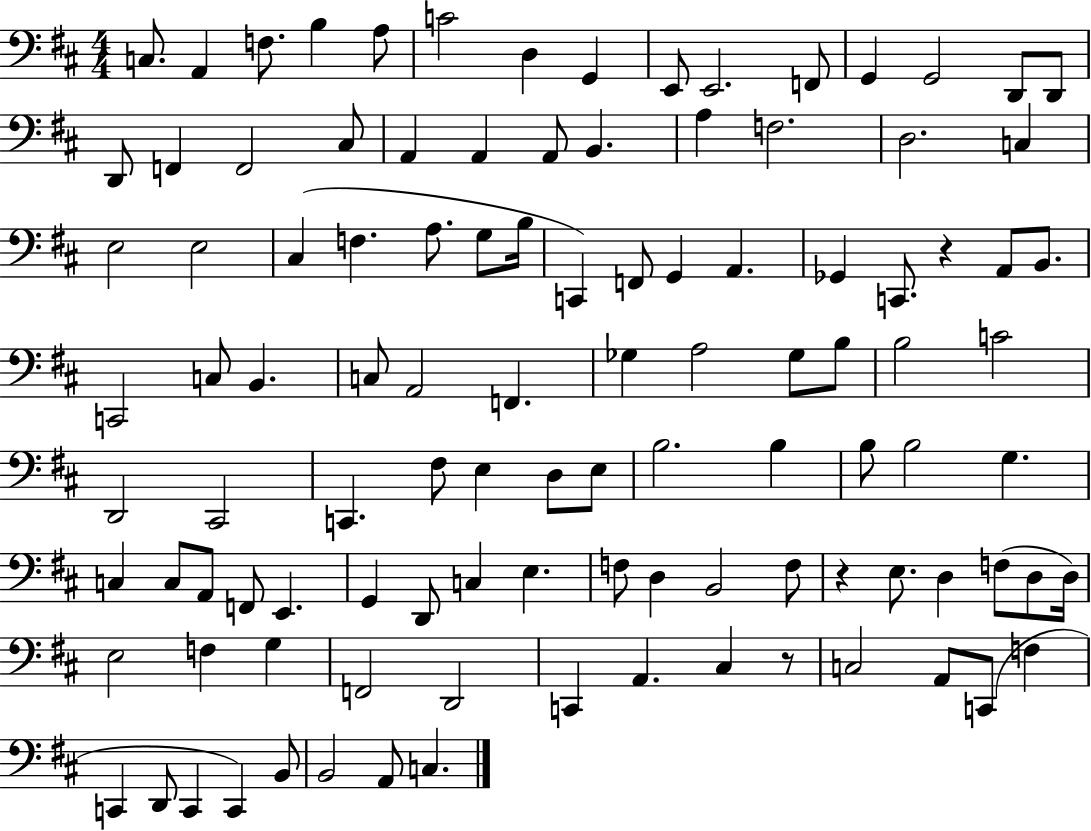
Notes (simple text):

C3/e. A2/q F3/e. B3/q A3/e C4/h D3/q G2/q E2/e E2/h. F2/e G2/q G2/h D2/e D2/e D2/e F2/q F2/h C#3/e A2/q A2/q A2/e B2/q. A3/q F3/h. D3/h. C3/q E3/h E3/h C#3/q F3/q. A3/e. G3/e B3/s C2/q F2/e G2/q A2/q. Gb2/q C2/e. R/q A2/e B2/e. C2/h C3/e B2/q. C3/e A2/h F2/q. Gb3/q A3/h Gb3/e B3/e B3/h C4/h D2/h C#2/h C2/q. F#3/e E3/q D3/e E3/e B3/h. B3/q B3/e B3/h G3/q. C3/q C3/e A2/e F2/e E2/q. G2/q D2/e C3/q E3/q. F3/e D3/q B2/h F3/e R/q E3/e. D3/q F3/e D3/e D3/s E3/h F3/q G3/q F2/h D2/h C2/q A2/q. C#3/q R/e C3/h A2/e C2/e F3/q C2/q D2/e C2/q C2/q B2/e B2/h A2/e C3/q.